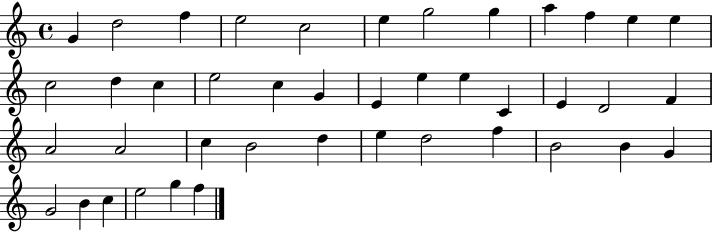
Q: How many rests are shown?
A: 0